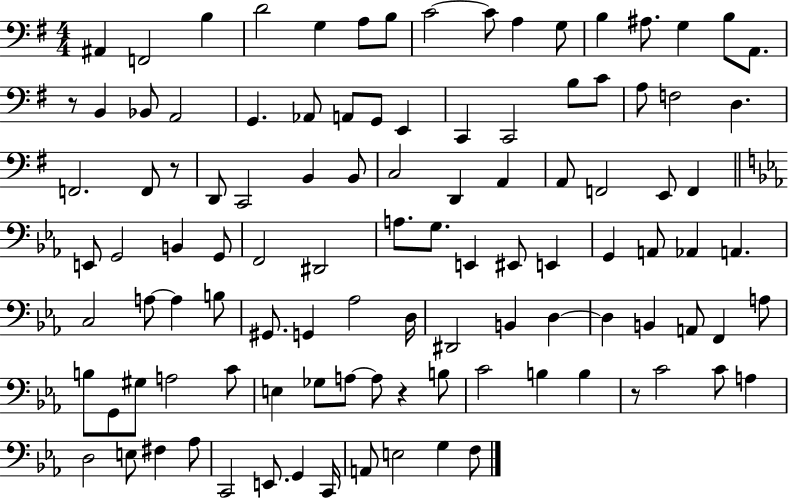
{
  \clef bass
  \numericTimeSignature
  \time 4/4
  \key g \major
  ais,4 f,2 b4 | d'2 g4 a8 b8 | c'2~ c'8 a4 g8 | b4 ais8. g4 b8 a,8. | \break r8 b,4 bes,8 a,2 | g,4. aes,8 a,8 g,8 e,4 | c,4 c,2 b8 c'8 | a8 f2 d4. | \break f,2. f,8 r8 | d,8 c,2 b,4 b,8 | c2 d,4 a,4 | a,8 f,2 e,8 f,4 | \break \bar "||" \break \key ees \major e,8 g,2 b,4 g,8 | f,2 dis,2 | a8. g8. e,4 eis,8 e,4 | g,4 a,8 aes,4 a,4. | \break c2 a8~ a4 b8 | gis,8. g,4 aes2 d16 | dis,2 b,4 d4~ | d4 b,4 a,8 f,4 a8 | \break b8 g,8 gis8 a2 c'8 | e4 ges8 a8~ a8 r4 b8 | c'2 b4 b4 | r8 c'2 c'8 a4 | \break d2 e8 fis4 aes8 | c,2 e,8. g,4 c,16 | a,8 e2 g4 f8 | \bar "|."
}